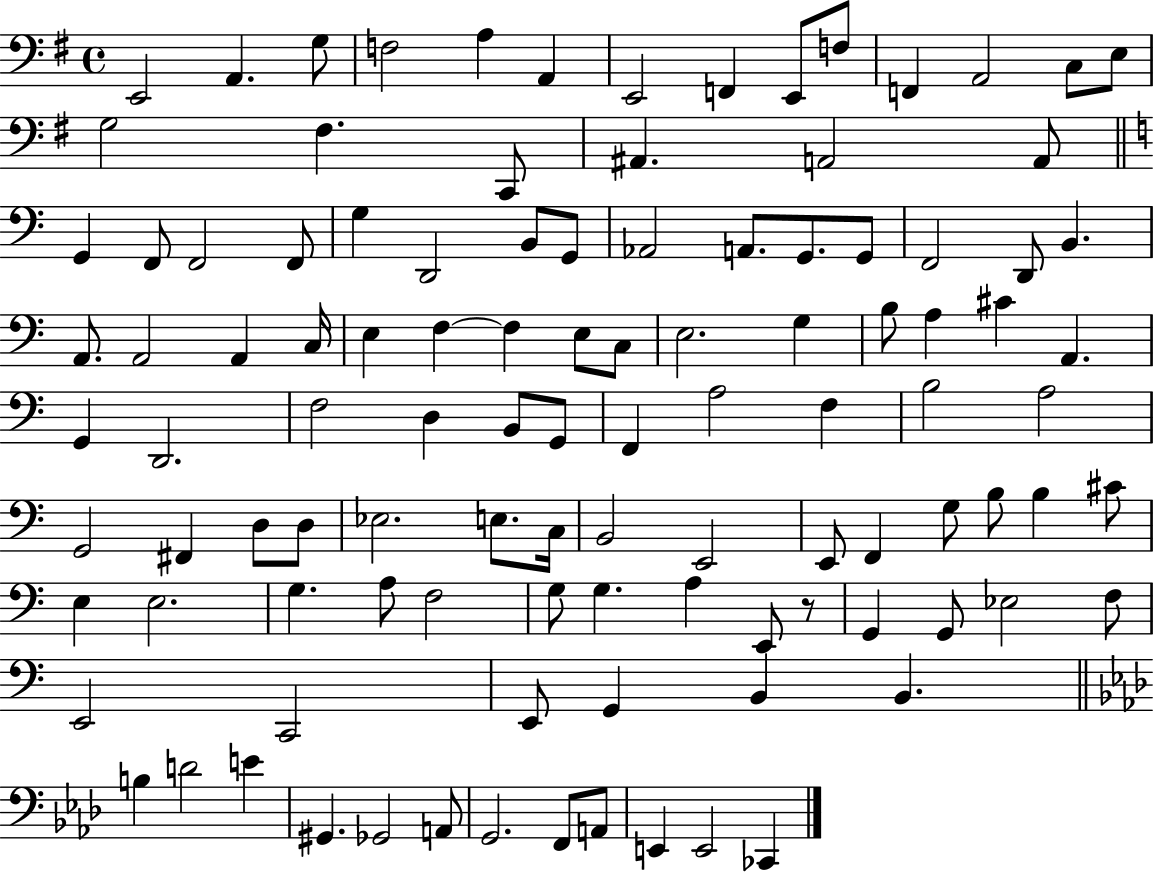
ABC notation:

X:1
T:
M:C
L:1/8
K:G clef=bass
E,,4 A,,3 G, | =F,4 A,2 A,,2 | E,,4 =F,,2 E,, =F, | =F,,2 A,,4 C, E, |
G,4 F,3 C,, | ^A,,3 =A,,4 =A,, ||
K:Am clef=bass
G,,2 F,, F,,4 F,, | G,2 D,,4 B,, G,, | _A,,4 =A,,3/2 G,,3/2 G,, | F,,4 D,, B,,3 |
A,,3/2 A,,4 A,,2 C,/2 | E,2 F,2- F,2 E, C, | E,6 G,2 | B, A,2 ^C2 A,,3 |
G,,2 D,,6 | F,4 D,2 B,, G,, | F,,2 A,4 F,2 | B,4 A,4 |
G,,4 ^F,,2 D, D, | _E,6 =E,3/2 C,/2 | B,,4 E,,4 | E,, F,,2 G, B, B,2 ^C |
E,2 E,6 | G,3 A, F,4 | G, G,3 A,2 E,, z | G,,2 G,, _E,4 F, |
E,,4 C,,4 | E,, G,,2 B,,2 B,,3 ||
K:Fm clef=bass
=B,2 =D4 =E2 | ^G,,3 _G,,4 =A,, | G,,6 F,, =A,, | =E,,2 =E,,4 _C,,2 |]